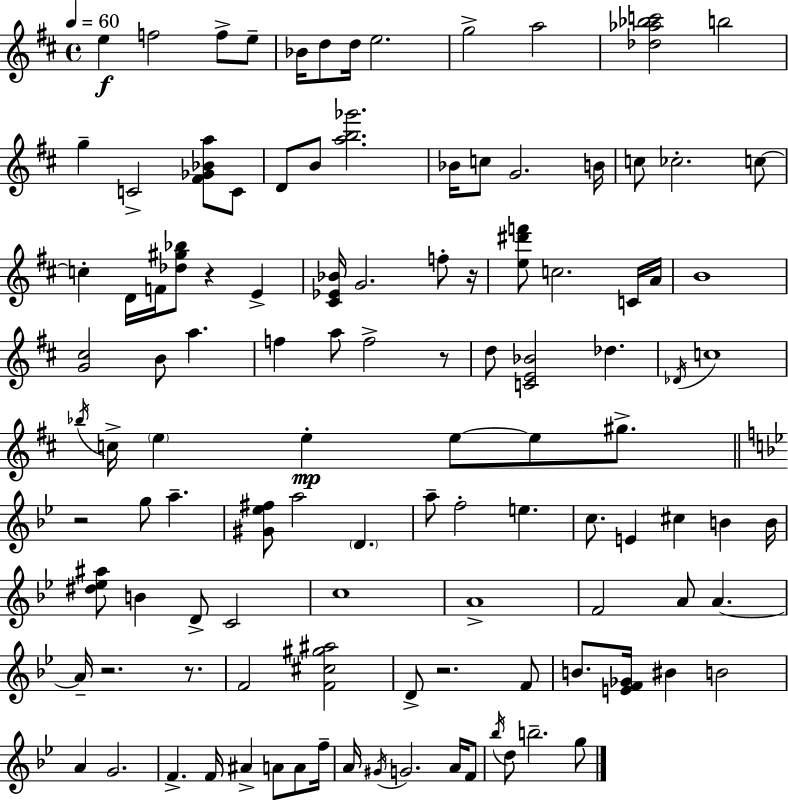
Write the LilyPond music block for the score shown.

{
  \clef treble
  \time 4/4
  \defaultTimeSignature
  \key d \major
  \tempo 4 = 60
  e''4\f f''2 f''8-> e''8-- | bes'16 d''8 d''16 e''2. | g''2-> a''2 | <des'' aes'' bes'' c'''>2 b''2 | \break g''4-- c'2-> <fis' ges' bes' a''>8 c'8 | d'8 b'8 <a'' b'' ges'''>2. | bes'16 c''8 g'2. b'16 | c''8 ces''2.-. c''8~ | \break c''4-. d'16 f'16 <des'' gis'' bes''>8 r4 e'4-> | <cis' ees' bes'>16 g'2. f''8-. r16 | <e'' dis''' f'''>8 c''2. c'16 a'16 | b'1 | \break <g' cis''>2 b'8 a''4. | f''4 a''8 f''2-> r8 | d''8 <c' e' bes'>2 des''4. | \acciaccatura { des'16 } c''1 | \break \acciaccatura { bes''16 } c''16-> \parenthesize e''4 e''4-.\mp e''8~ e''8 gis''8.-> | \bar "||" \break \key bes \major r2 g''8 a''4.-- | <gis' ees'' fis''>8 a''2 \parenthesize d'4. | a''8-- f''2-. e''4. | c''8. e'4 cis''4 b'4 b'16 | \break <dis'' ees'' ais''>8 b'4 d'8-> c'2 | c''1 | a'1-> | f'2 a'8 a'4.~ | \break a'16-- r2. r8. | f'2 <f' cis'' gis'' ais''>2 | d'8-> r2. f'8 | b'8. <e' f' ges'>16 bis'4 b'2 | \break a'4 g'2. | f'4.-> f'16 ais'4-> a'8 a'8 f''16-- | a'16 \acciaccatura { gis'16 } g'2. a'16 f'8 | \acciaccatura { bes''16 } d''8 b''2.-- g''8 | \break \bar "|."
}